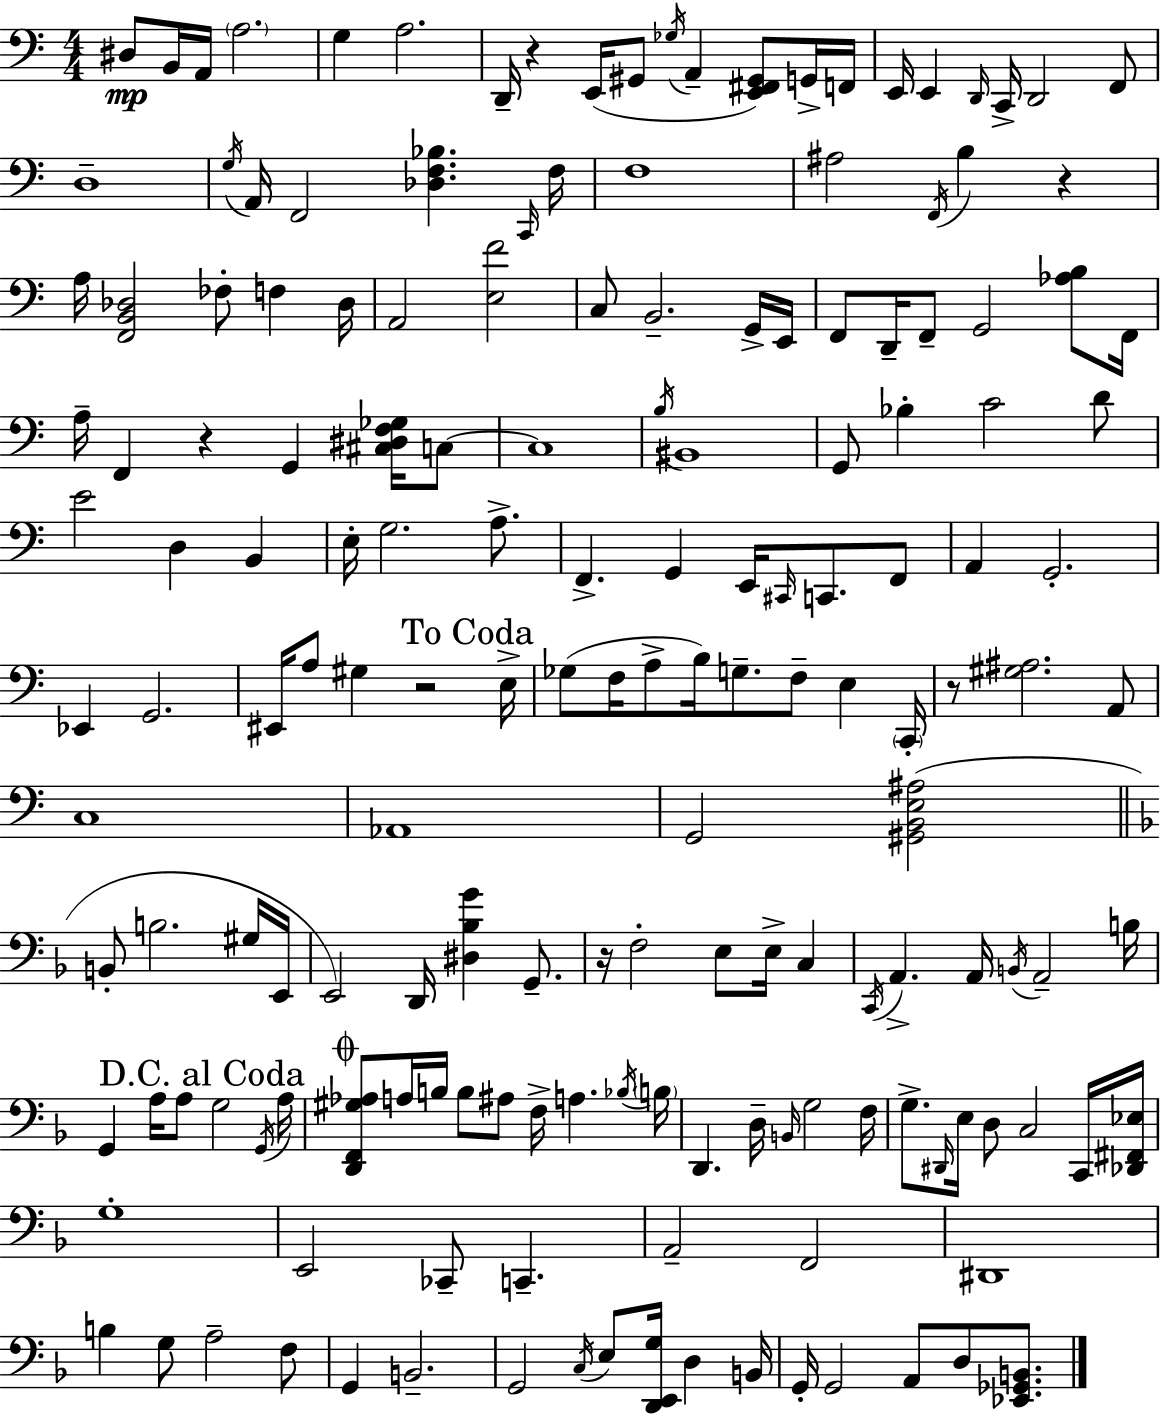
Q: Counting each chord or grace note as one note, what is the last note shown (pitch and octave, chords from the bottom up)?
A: [Eb2,Gb2,B2]